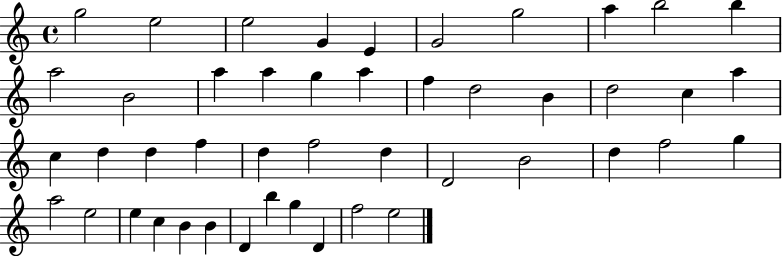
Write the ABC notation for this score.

X:1
T:
M:C
L:1/8
K:C
g4 e4 | e4 G2 E2 | G4 g4 | a2 b4 b2 |
a4 B4 | a2 a2 g2 a2 | f2 d4 B2 | d4 c2 a2 |
c2 d2 d2 f2 | d2 f4 d2 | D4 B4 | d2 f4 g2 |
a4 e4 | e2 c2 B2 B2 | D2 b2 g2 D2 | f4 e4 |]